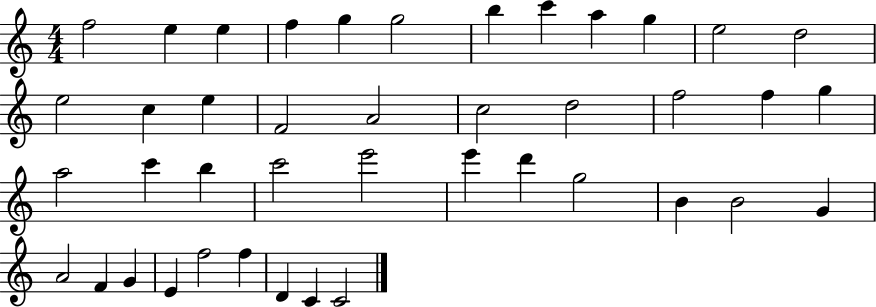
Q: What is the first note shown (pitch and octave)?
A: F5